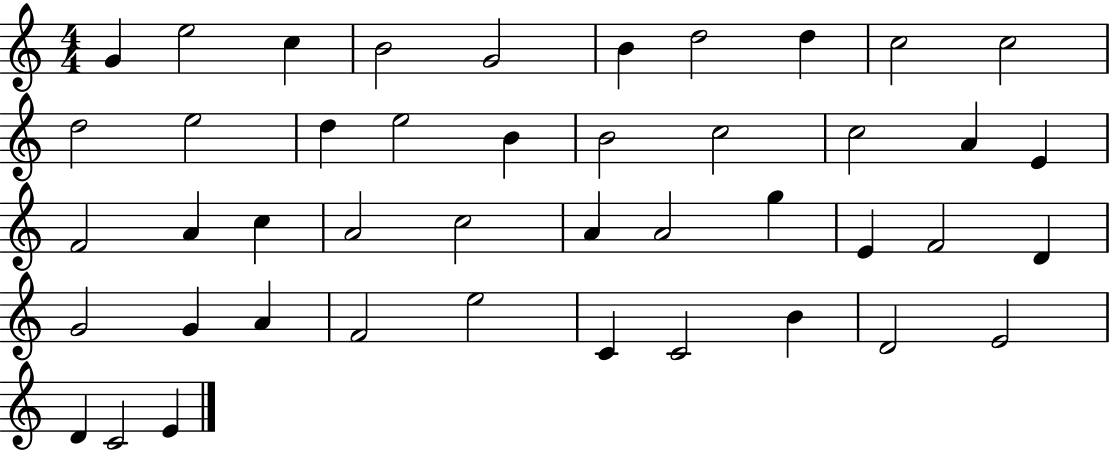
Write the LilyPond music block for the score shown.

{
  \clef treble
  \numericTimeSignature
  \time 4/4
  \key c \major
  g'4 e''2 c''4 | b'2 g'2 | b'4 d''2 d''4 | c''2 c''2 | \break d''2 e''2 | d''4 e''2 b'4 | b'2 c''2 | c''2 a'4 e'4 | \break f'2 a'4 c''4 | a'2 c''2 | a'4 a'2 g''4 | e'4 f'2 d'4 | \break g'2 g'4 a'4 | f'2 e''2 | c'4 c'2 b'4 | d'2 e'2 | \break d'4 c'2 e'4 | \bar "|."
}